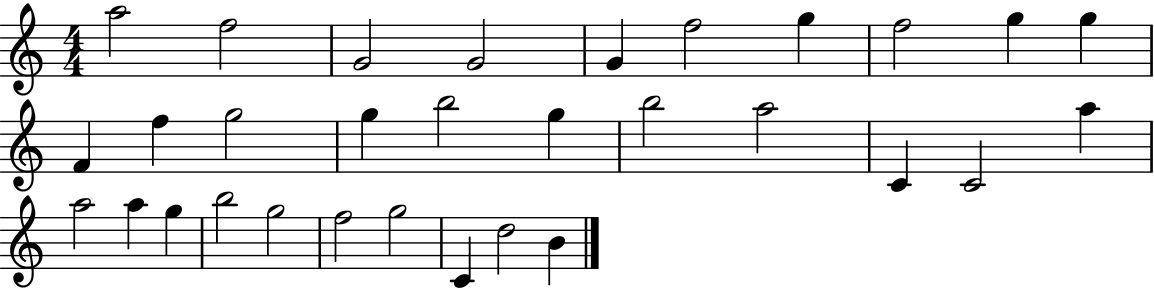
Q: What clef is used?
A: treble